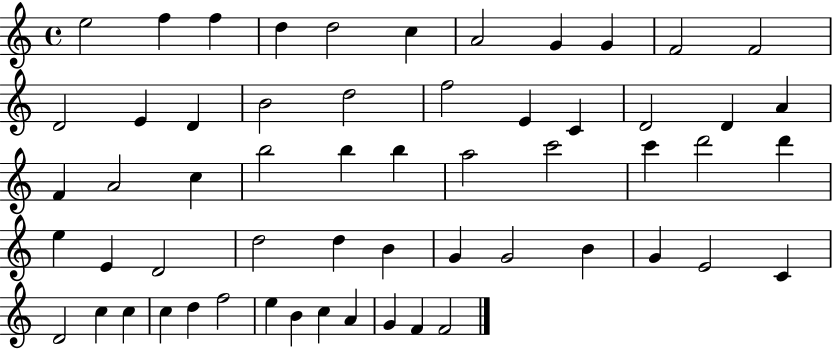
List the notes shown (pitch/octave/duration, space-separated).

E5/h F5/q F5/q D5/q D5/h C5/q A4/h G4/q G4/q F4/h F4/h D4/h E4/q D4/q B4/h D5/h F5/h E4/q C4/q D4/h D4/q A4/q F4/q A4/h C5/q B5/h B5/q B5/q A5/h C6/h C6/q D6/h D6/q E5/q E4/q D4/h D5/h D5/q B4/q G4/q G4/h B4/q G4/q E4/h C4/q D4/h C5/q C5/q C5/q D5/q F5/h E5/q B4/q C5/q A4/q G4/q F4/q F4/h